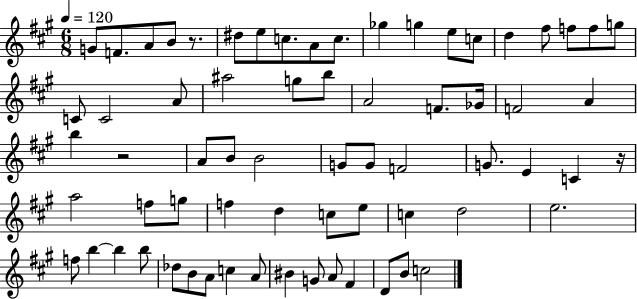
X:1
T:
M:6/8
L:1/8
Q:1/4=120
K:A
=G =F3/2 A B z3/2 | ^d e =c3/2 A =c3/2 | _g2 =g2 e =c | d2 f =f =f =g |
=C =C4 A | ^a4 =g b | A4 =F3/2 _G/2 | =F4 A2 |
b2 z4 | A B B4 | =G =G =F4 | =G3/2 E2 =C2 z/2 |
a4 =f =g | =f2 d2 =c e | =c2 d4 | e6 |
=f b2- b2 b | _d B A =c2 A | ^B2 =G A F2 | D B =c4 |]